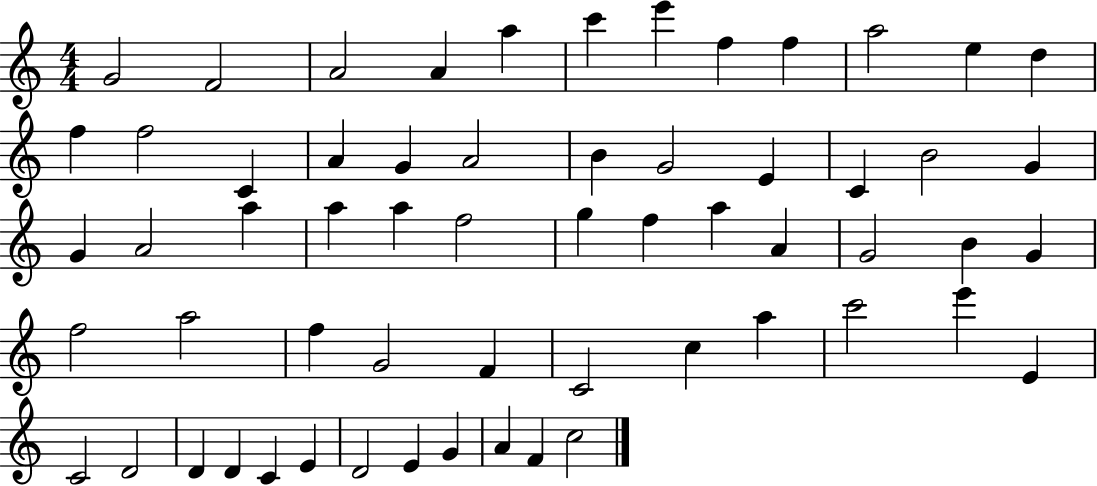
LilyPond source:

{
  \clef treble
  \numericTimeSignature
  \time 4/4
  \key c \major
  g'2 f'2 | a'2 a'4 a''4 | c'''4 e'''4 f''4 f''4 | a''2 e''4 d''4 | \break f''4 f''2 c'4 | a'4 g'4 a'2 | b'4 g'2 e'4 | c'4 b'2 g'4 | \break g'4 a'2 a''4 | a''4 a''4 f''2 | g''4 f''4 a''4 a'4 | g'2 b'4 g'4 | \break f''2 a''2 | f''4 g'2 f'4 | c'2 c''4 a''4 | c'''2 e'''4 e'4 | \break c'2 d'2 | d'4 d'4 c'4 e'4 | d'2 e'4 g'4 | a'4 f'4 c''2 | \break \bar "|."
}